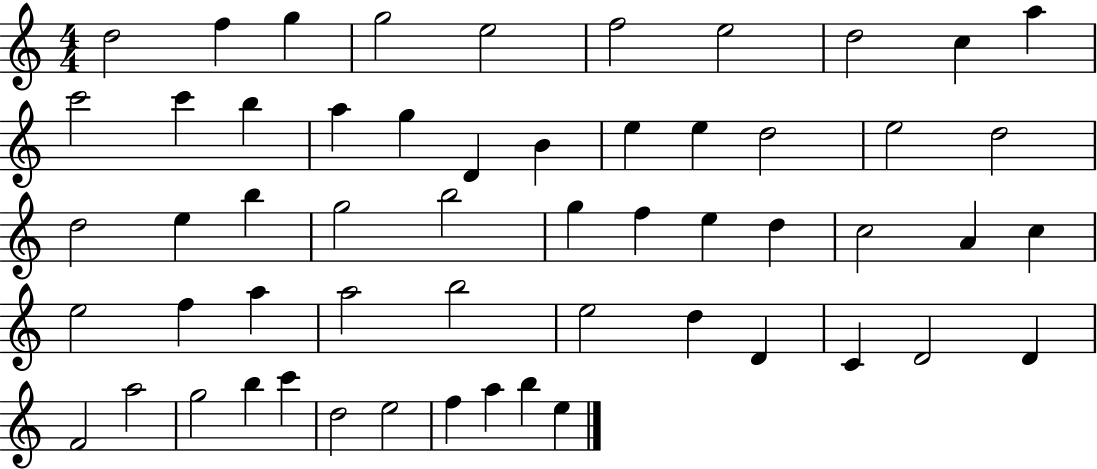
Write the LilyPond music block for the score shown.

{
  \clef treble
  \numericTimeSignature
  \time 4/4
  \key c \major
  d''2 f''4 g''4 | g''2 e''2 | f''2 e''2 | d''2 c''4 a''4 | \break c'''2 c'''4 b''4 | a''4 g''4 d'4 b'4 | e''4 e''4 d''2 | e''2 d''2 | \break d''2 e''4 b''4 | g''2 b''2 | g''4 f''4 e''4 d''4 | c''2 a'4 c''4 | \break e''2 f''4 a''4 | a''2 b''2 | e''2 d''4 d'4 | c'4 d'2 d'4 | \break f'2 a''2 | g''2 b''4 c'''4 | d''2 e''2 | f''4 a''4 b''4 e''4 | \break \bar "|."
}